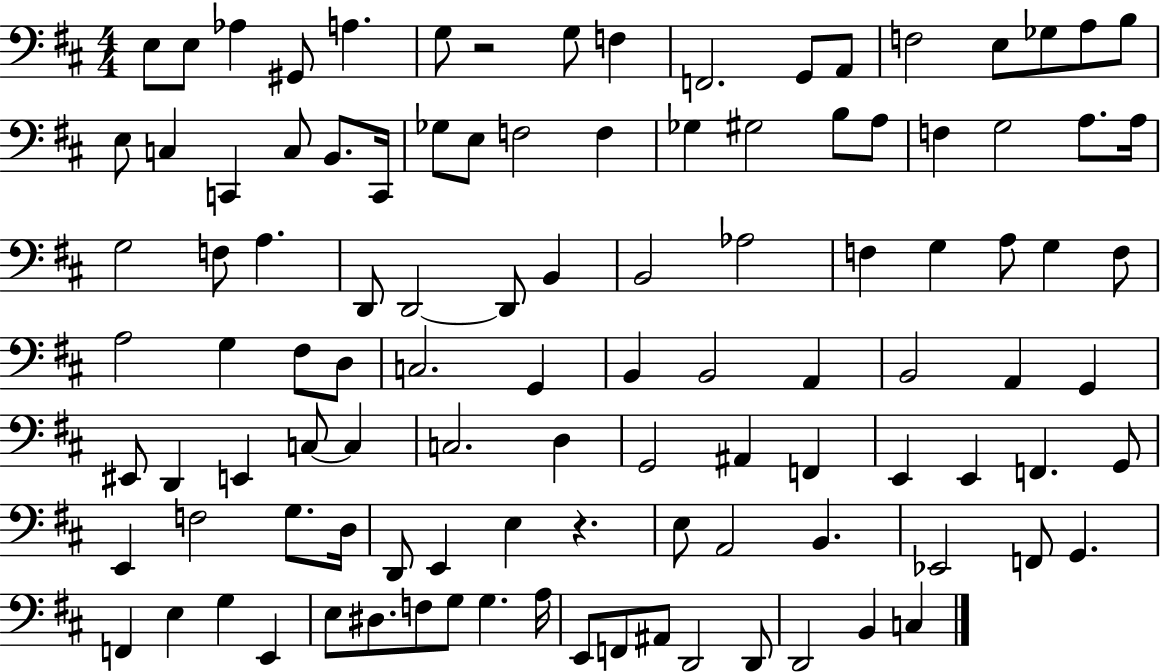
E3/e E3/e Ab3/q G#2/e A3/q. G3/e R/h G3/e F3/q F2/h. G2/e A2/e F3/h E3/e Gb3/e A3/e B3/e E3/e C3/q C2/q C3/e B2/e. C2/s Gb3/e E3/e F3/h F3/q Gb3/q G#3/h B3/e A3/e F3/q G3/h A3/e. A3/s G3/h F3/e A3/q. D2/e D2/h D2/e B2/q B2/h Ab3/h F3/q G3/q A3/e G3/q F3/e A3/h G3/q F#3/e D3/e C3/h. G2/q B2/q B2/h A2/q B2/h A2/q G2/q E#2/e D2/q E2/q C3/e C3/q C3/h. D3/q G2/h A#2/q F2/q E2/q E2/q F2/q. G2/e E2/q F3/h G3/e. D3/s D2/e E2/q E3/q R/q. E3/e A2/h B2/q. Eb2/h F2/e G2/q. F2/q E3/q G3/q E2/q E3/e D#3/e. F3/e G3/e G3/q. A3/s E2/e F2/e A#2/e D2/h D2/e D2/h B2/q C3/q